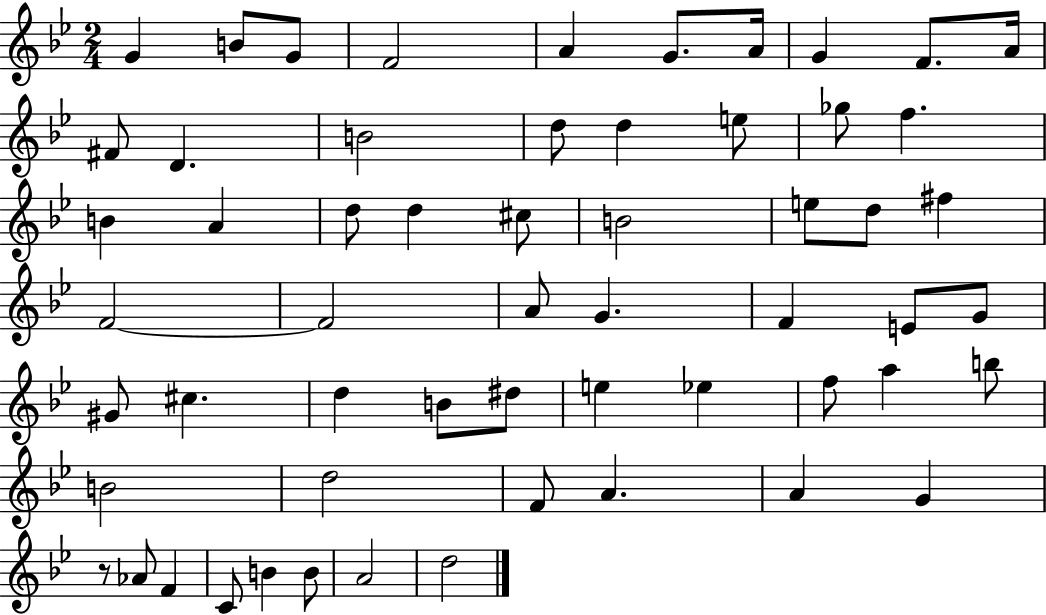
{
  \clef treble
  \numericTimeSignature
  \time 2/4
  \key bes \major
  g'4 b'8 g'8 | f'2 | a'4 g'8. a'16 | g'4 f'8. a'16 | \break fis'8 d'4. | b'2 | d''8 d''4 e''8 | ges''8 f''4. | \break b'4 a'4 | d''8 d''4 cis''8 | b'2 | e''8 d''8 fis''4 | \break f'2~ | f'2 | a'8 g'4. | f'4 e'8 g'8 | \break gis'8 cis''4. | d''4 b'8 dis''8 | e''4 ees''4 | f''8 a''4 b''8 | \break b'2 | d''2 | f'8 a'4. | a'4 g'4 | \break r8 aes'8 f'4 | c'8 b'4 b'8 | a'2 | d''2 | \break \bar "|."
}